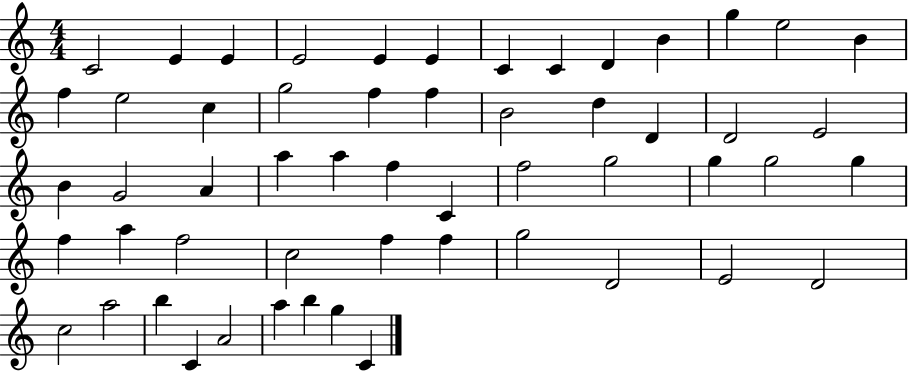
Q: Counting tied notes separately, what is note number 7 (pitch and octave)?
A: C4